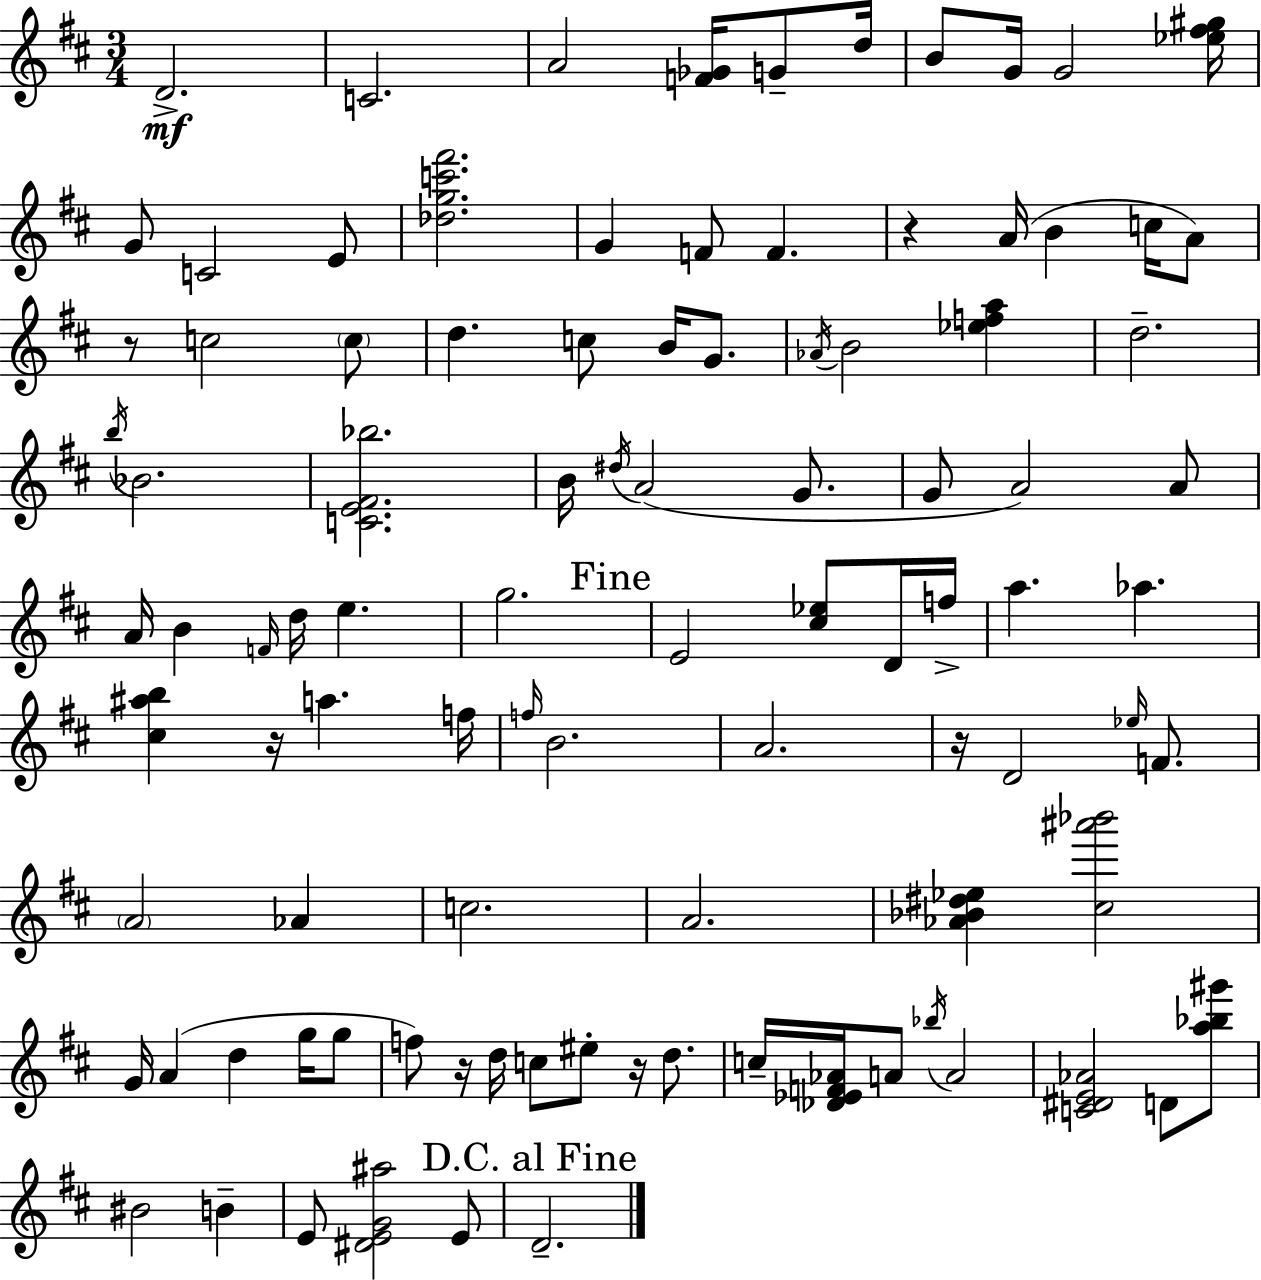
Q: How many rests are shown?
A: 6